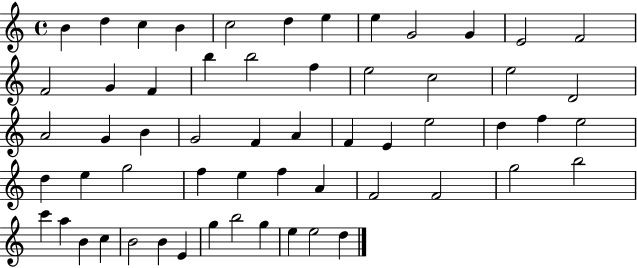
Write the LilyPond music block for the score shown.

{
  \clef treble
  \time 4/4
  \defaultTimeSignature
  \key c \major
  b'4 d''4 c''4 b'4 | c''2 d''4 e''4 | e''4 g'2 g'4 | e'2 f'2 | \break f'2 g'4 f'4 | b''4 b''2 f''4 | e''2 c''2 | e''2 d'2 | \break a'2 g'4 b'4 | g'2 f'4 a'4 | f'4 e'4 e''2 | d''4 f''4 e''2 | \break d''4 e''4 g''2 | f''4 e''4 f''4 a'4 | f'2 f'2 | g''2 b''2 | \break c'''4 a''4 b'4 c''4 | b'2 b'4 e'4 | g''4 b''2 g''4 | e''4 e''2 d''4 | \break \bar "|."
}